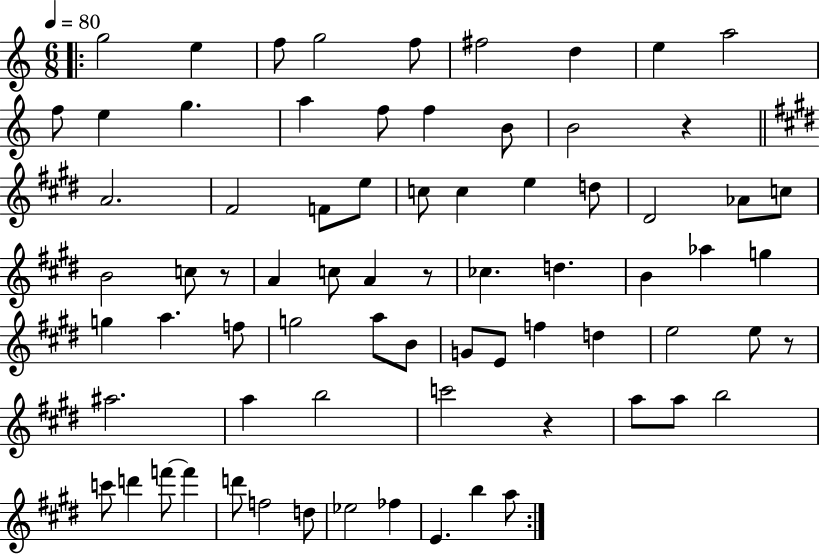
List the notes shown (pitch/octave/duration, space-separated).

G5/h E5/q F5/e G5/h F5/e F#5/h D5/q E5/q A5/h F5/e E5/q G5/q. A5/q F5/e F5/q B4/e B4/h R/q A4/h. F#4/h F4/e E5/e C5/e C5/q E5/q D5/e D#4/h Ab4/e C5/e B4/h C5/e R/e A4/q C5/e A4/q R/e Cb5/q. D5/q. B4/q Ab5/q G5/q G5/q A5/q. F5/e G5/h A5/e B4/e G4/e E4/e F5/q D5/q E5/h E5/e R/e A#5/h. A5/q B5/h C6/h R/q A5/e A5/e B5/h C6/e D6/q F6/e F6/q D6/e F5/h D5/e Eb5/h Fb5/q E4/q. B5/q A5/e